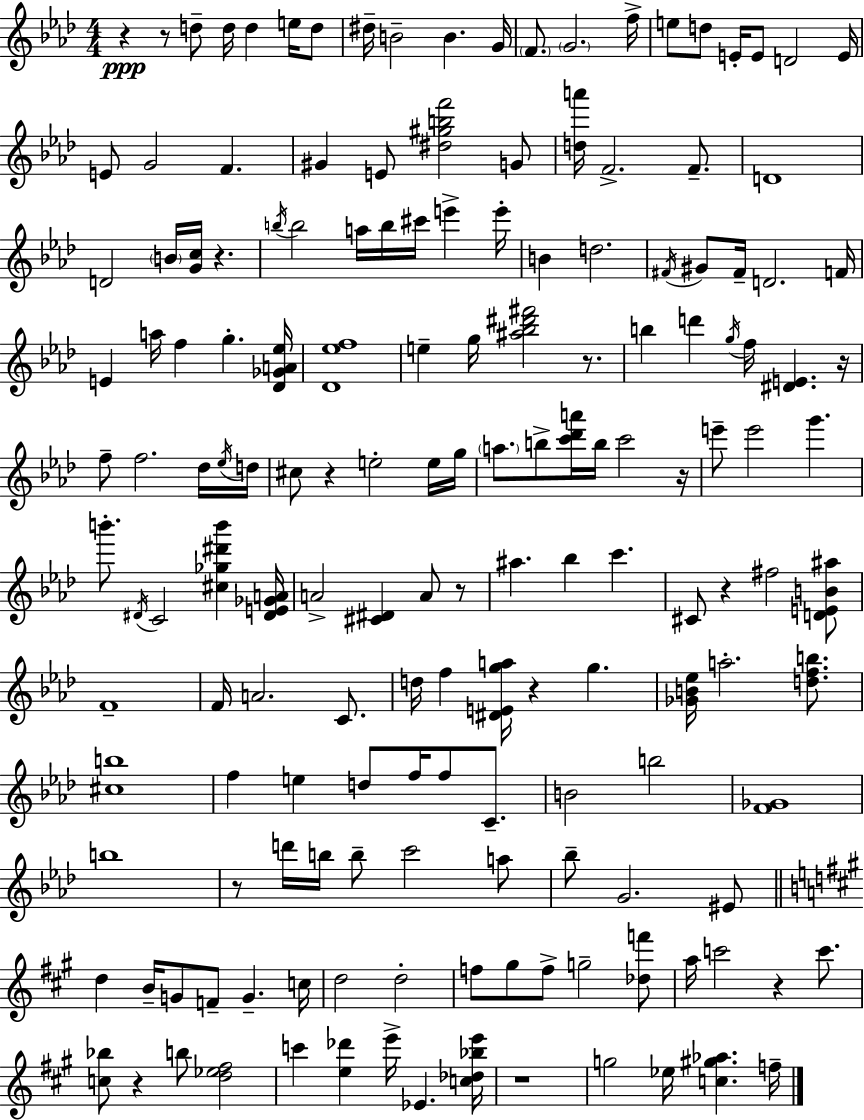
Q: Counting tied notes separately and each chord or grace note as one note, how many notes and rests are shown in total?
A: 163